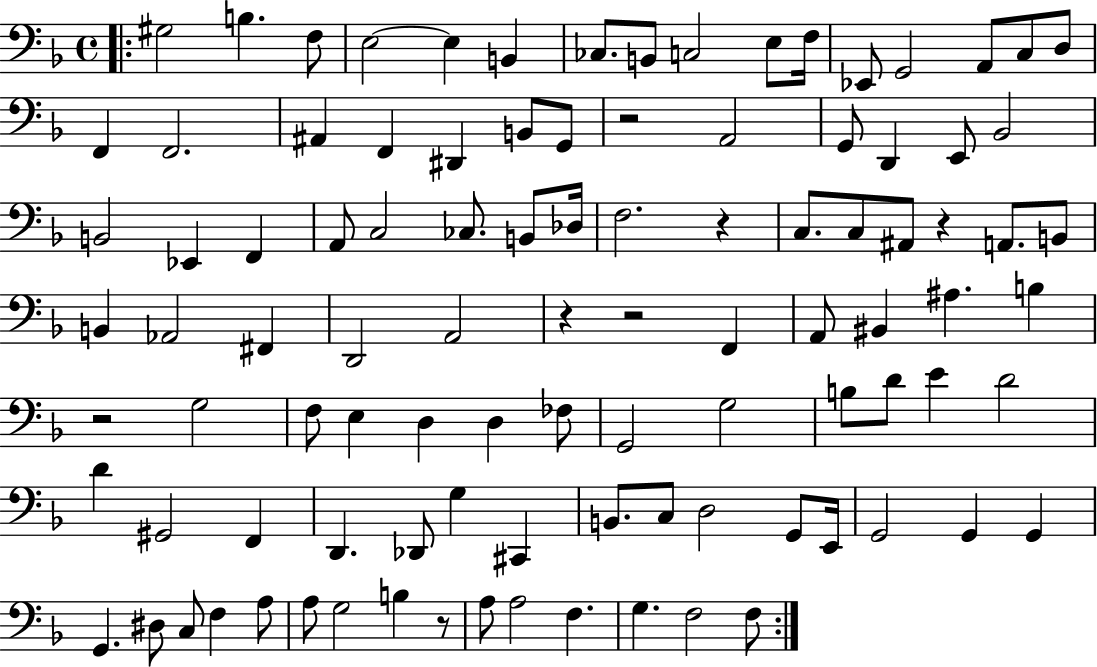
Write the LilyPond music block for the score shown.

{
  \clef bass
  \time 4/4
  \defaultTimeSignature
  \key f \major
  \repeat volta 2 { \bar ".|:" gis2 b4. f8 | e2~ e4 b,4 | ces8. b,8 c2 e8 f16 | ees,8 g,2 a,8 c8 d8 | \break f,4 f,2. | ais,4 f,4 dis,4 b,8 g,8 | r2 a,2 | g,8 d,4 e,8 bes,2 | \break b,2 ees,4 f,4 | a,8 c2 ces8. b,8 des16 | f2. r4 | c8. c8 ais,8 r4 a,8. b,8 | \break b,4 aes,2 fis,4 | d,2 a,2 | r4 r2 f,4 | a,8 bis,4 ais4. b4 | \break r2 g2 | f8 e4 d4 d4 fes8 | g,2 g2 | b8 d'8 e'4 d'2 | \break d'4 gis,2 f,4 | d,4. des,8 g4 cis,4 | b,8. c8 d2 g,8 e,16 | g,2 g,4 g,4 | \break g,4. dis8 c8 f4 a8 | a8 g2 b4 r8 | a8 a2 f4. | g4. f2 f8 | \break }
}